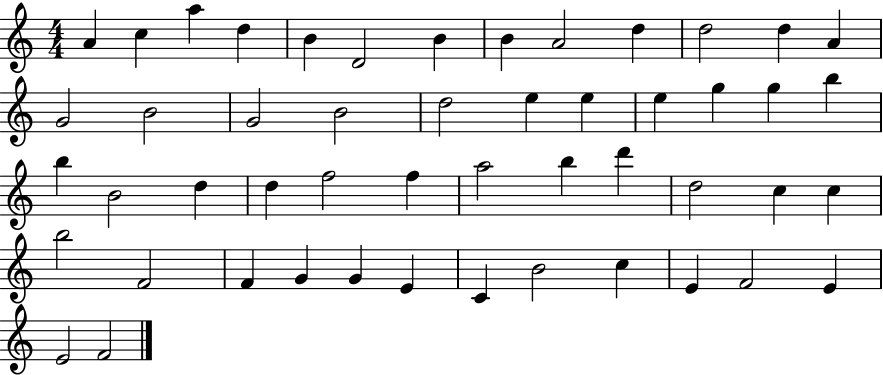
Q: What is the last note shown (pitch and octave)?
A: F4